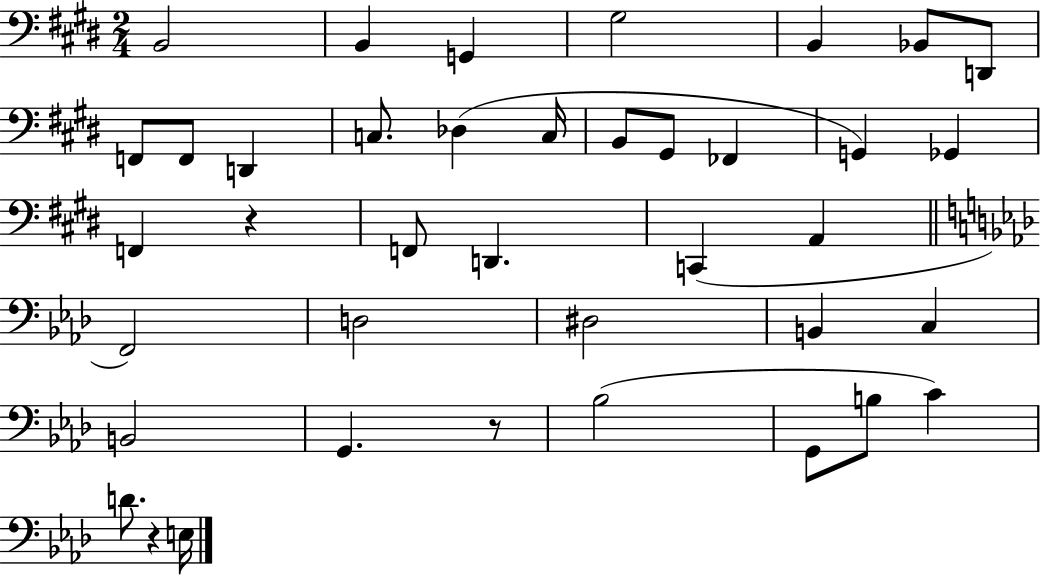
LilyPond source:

{
  \clef bass
  \numericTimeSignature
  \time 2/4
  \key e \major
  b,2 | b,4 g,4 | gis2 | b,4 bes,8 d,8 | \break f,8 f,8 d,4 | c8. des4( c16 | b,8 gis,8 fes,4 | g,4) ges,4 | \break f,4 r4 | f,8 d,4. | c,4( a,4 | \bar "||" \break \key aes \major f,2) | d2 | dis2 | b,4 c4 | \break b,2 | g,4. r8 | bes2( | g,8 b8 c'4) | \break d'8. r4 e16 | \bar "|."
}